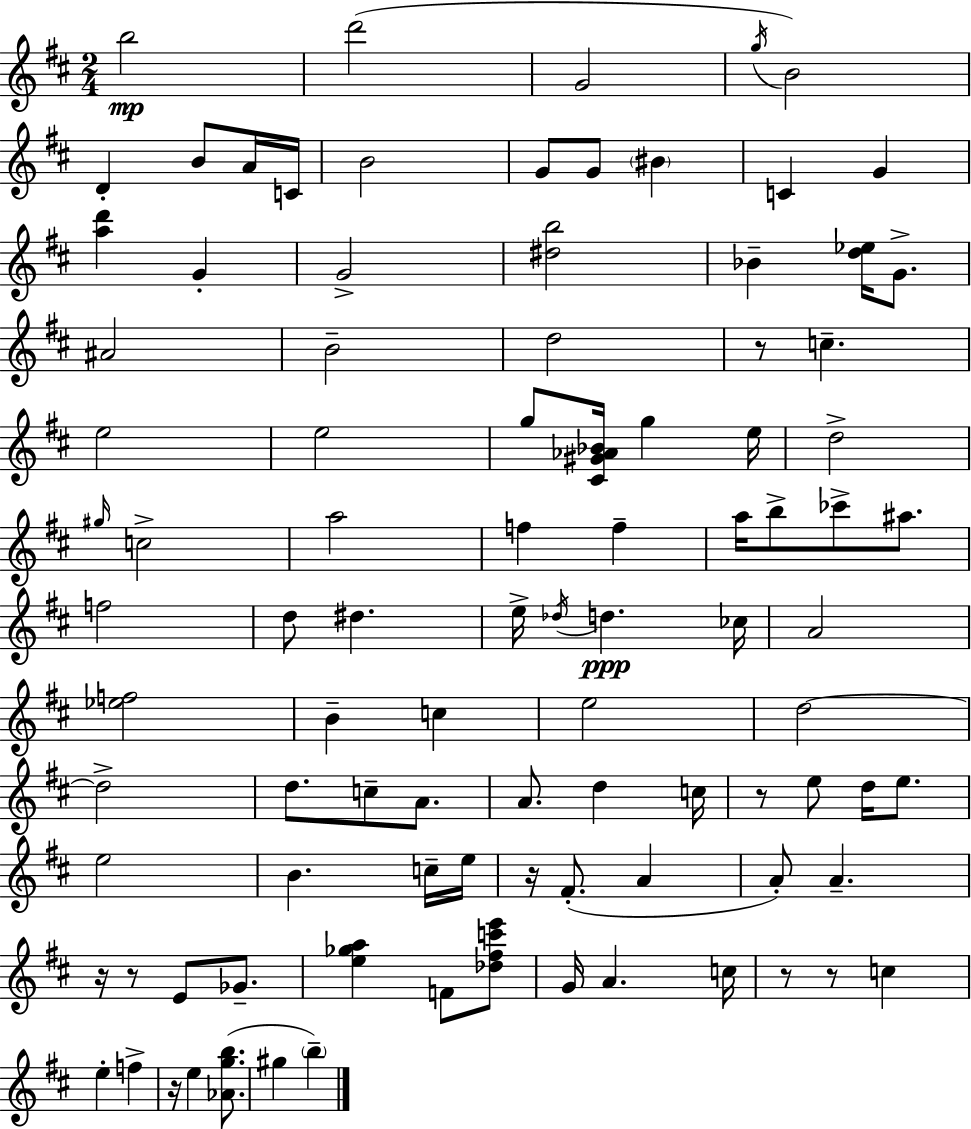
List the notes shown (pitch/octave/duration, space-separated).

B5/h D6/h G4/h {G5/s} B4/h D4/q B4/e A4/s C4/s B4/h G4/e G4/e B#4/q C4/q G4/q [A5,D6]/q G4/q G4/h [D#5,B5]/h Bb4/q [D5,Eb5]/s G4/e. A#4/h B4/h D5/h R/e C5/q. E5/h E5/h G5/e [C#4,G#4,Ab4,Bb4]/s G5/q E5/s D5/h {G#5/s} C5/h A5/h F5/q F5/q A5/s B5/e Cb6/e A#5/e. F5/h D5/e D#5/q. E5/s {Db5/s} D5/q. Cb5/s A4/h [Eb5,F5]/h B4/q C5/q E5/h D5/h D5/h D5/e. C5/e A4/e. A4/e. D5/q C5/s R/e E5/e D5/s E5/e. E5/h B4/q. C5/s E5/s R/s F#4/e. A4/q A4/e A4/q. R/s R/e E4/e Gb4/e. [E5,Gb5,A5]/q F4/e [Db5,F#5,C6,E6]/e G4/s A4/q. C5/s R/e R/e C5/q E5/q F5/q R/s E5/q [Ab4,G5,B5]/e. G#5/q B5/q